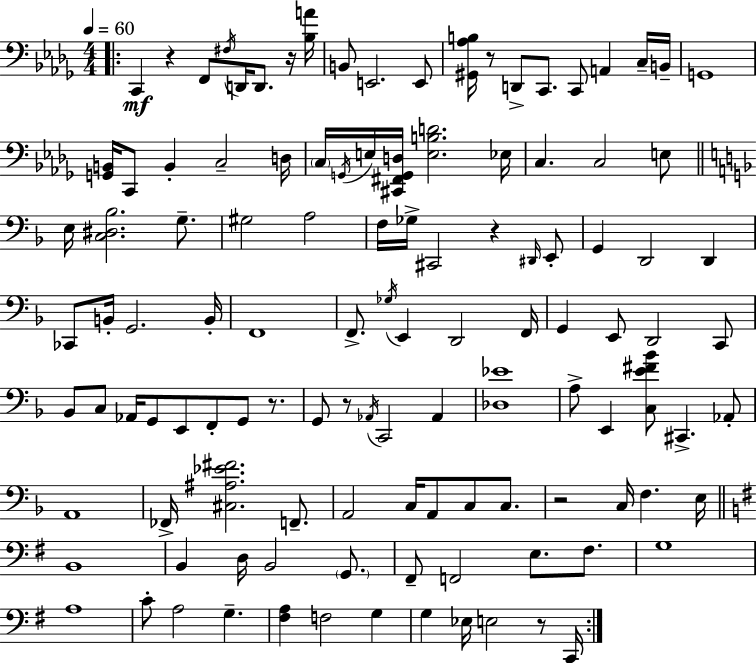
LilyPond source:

{
  \clef bass
  \numericTimeSignature
  \time 4/4
  \key bes \minor
  \tempo 4 = 60
  \repeat volta 2 { \bar ".|:" c,4\mf r4 f,8 \acciaccatura { fis16 } d,16 d,8. r16 <bes a'>16 | b,8 e,2. e,8 | <gis, aes b>16 r8 d,8-> c,8. c,8 a,4 c16-- b,16-- | g,1 | \break <g, b,>16 c,8 b,4-. c2-- d16 | \parenthesize c16 \acciaccatura { g,16 } e16 <cis, fis, g, d>16 <e b d'>2. ees16 | c4. c2 e8 | \bar "||" \break \key f \major e16 <c dis bes>2. g8.-- | gis2 a2 | f16 ges16-> cis,2 r4 \grace { dis,16 } e,8-. | g,4 d,2 d,4 | \break ces,8 b,16-. g,2. b,16-. | f,1 | f,8.-> \acciaccatura { ges16 } e,4 d,2 f,16 | g,4 e,8 d,2 c,8 | \break bes,8 c8 aes,16 g,8 e,8 f,8-. g,8 r8. | g,8 r8 \acciaccatura { aes,16 } c,2 aes,4 | <des ees'>1 | a8-> e,4 <c e' fis' bes'>8 cis,4.-> aes,8-. | \break a,1 | fes,16-> <cis ais ees' fis'>2. f,8.-- | a,2 c16 a,8 c8 c8. | r2 c16 f4. e16 | \break \bar "||" \break \key e \minor b,1 | b,4 d16 b,2 \parenthesize g,8. | fis,8-- f,2 e8. fis8. | g1 | \break a1 | c'8-. a2 g4.-- | <fis a>4 f2 g4 | g4 ees16 e2 r8 c,16 | \break }
}